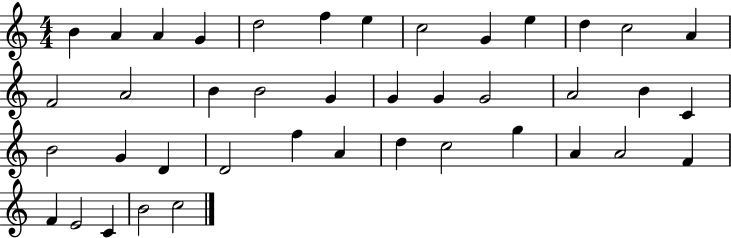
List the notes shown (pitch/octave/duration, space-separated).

B4/q A4/q A4/q G4/q D5/h F5/q E5/q C5/h G4/q E5/q D5/q C5/h A4/q F4/h A4/h B4/q B4/h G4/q G4/q G4/q G4/h A4/h B4/q C4/q B4/h G4/q D4/q D4/h F5/q A4/q D5/q C5/h G5/q A4/q A4/h F4/q F4/q E4/h C4/q B4/h C5/h